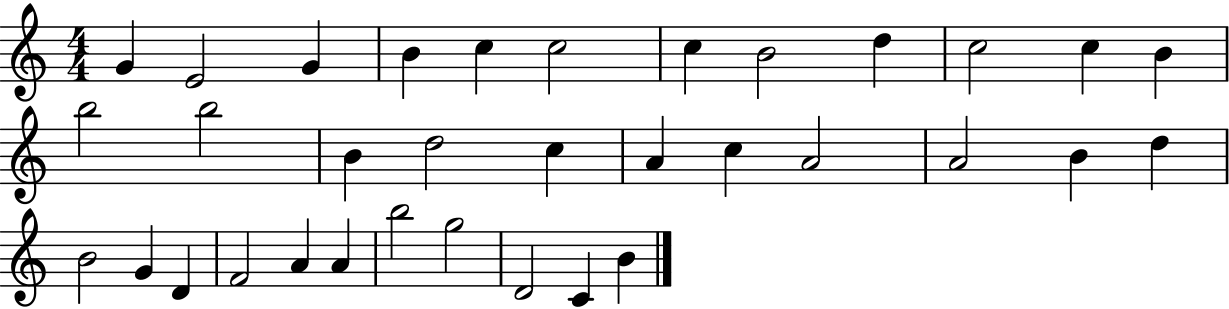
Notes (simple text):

G4/q E4/h G4/q B4/q C5/q C5/h C5/q B4/h D5/q C5/h C5/q B4/q B5/h B5/h B4/q D5/h C5/q A4/q C5/q A4/h A4/h B4/q D5/q B4/h G4/q D4/q F4/h A4/q A4/q B5/h G5/h D4/h C4/q B4/q